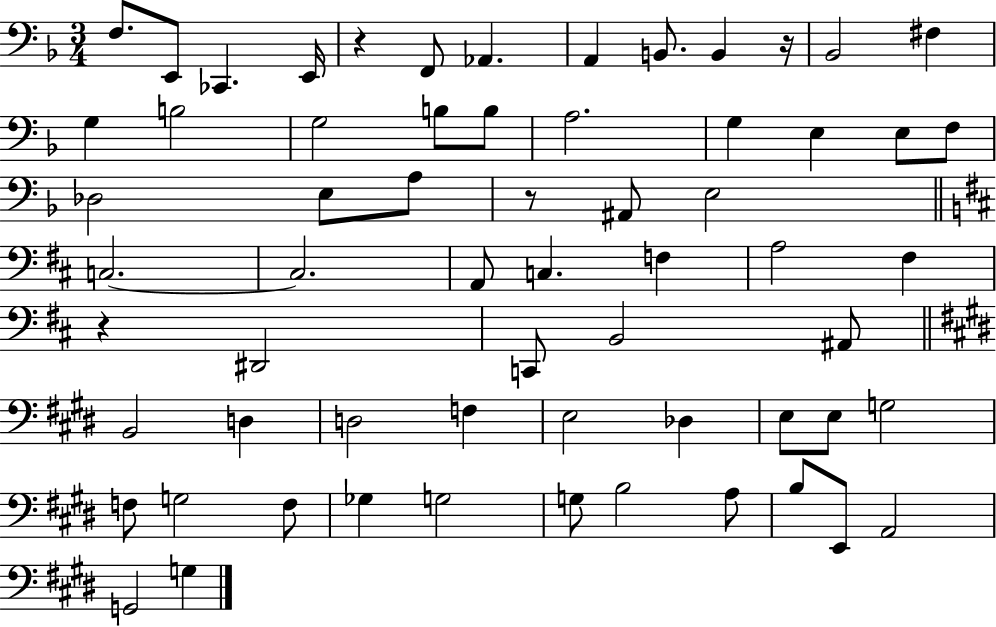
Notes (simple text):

F3/e. E2/e Cb2/q. E2/s R/q F2/e Ab2/q. A2/q B2/e. B2/q R/s Bb2/h F#3/q G3/q B3/h G3/h B3/e B3/e A3/h. G3/q E3/q E3/e F3/e Db3/h E3/e A3/e R/e A#2/e E3/h C3/h. C3/h. A2/e C3/q. F3/q A3/h F#3/q R/q D#2/h C2/e B2/h A#2/e B2/h D3/q D3/h F3/q E3/h Db3/q E3/e E3/e G3/h F3/e G3/h F3/e Gb3/q G3/h G3/e B3/h A3/e B3/e E2/e A2/h G2/h G3/q